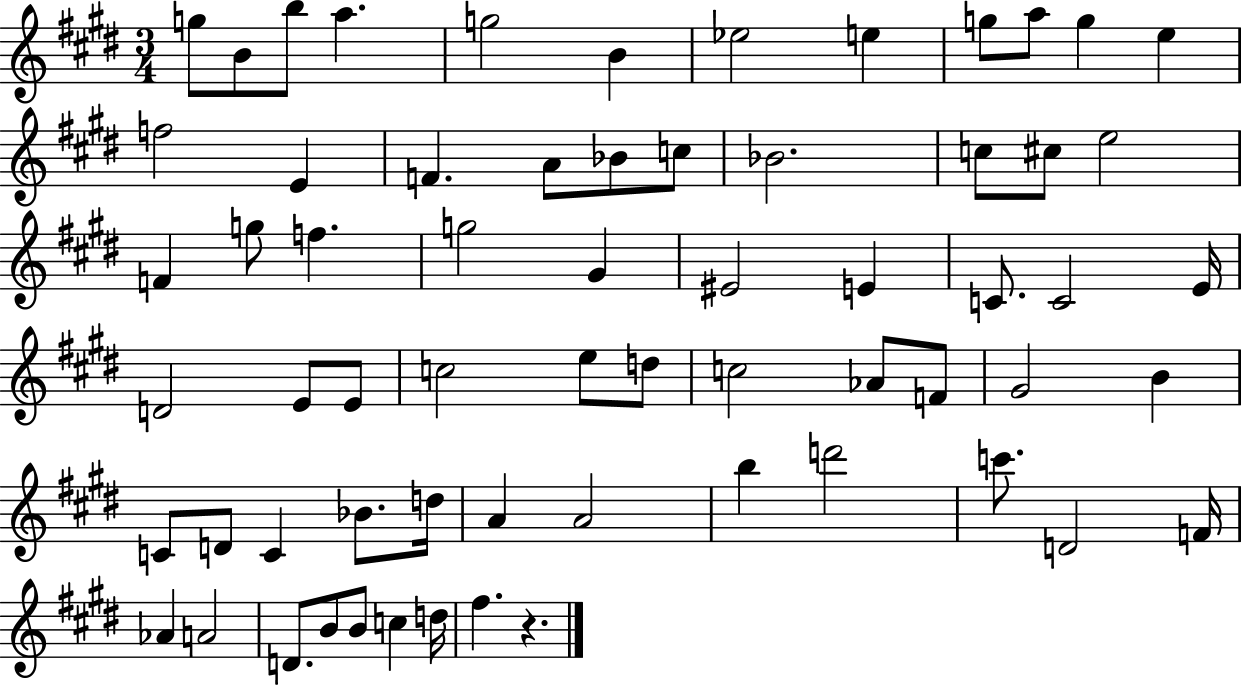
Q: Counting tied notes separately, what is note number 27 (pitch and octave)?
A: G#4